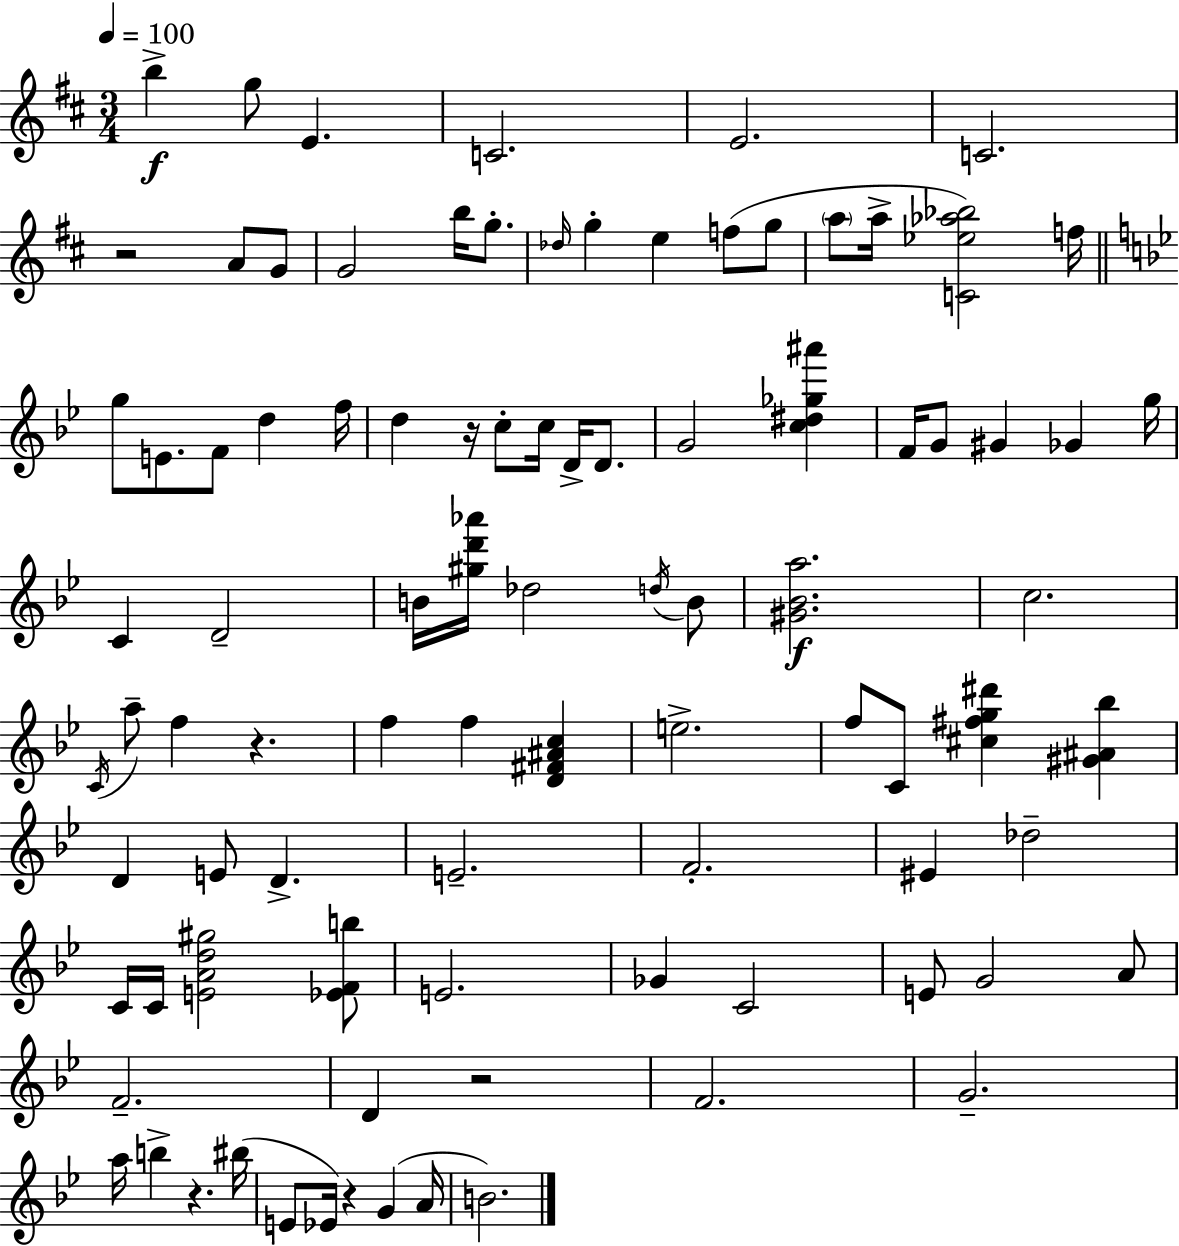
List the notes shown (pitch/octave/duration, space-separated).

B5/q G5/e E4/q. C4/h. E4/h. C4/h. R/h A4/e G4/e G4/h B5/s G5/e. {Db5/s} G5/q E5/q F5/e G5/e A5/e A5/s [C4,Eb5,Ab5,Bb5]/h F5/s G5/e E4/e. F4/e D5/q F5/s D5/q R/s C5/e C5/s D4/s D4/e. G4/h [C5,D#5,Gb5,A#6]/q F4/s G4/e G#4/q Gb4/q G5/s C4/q D4/h B4/s [G#5,D6,Ab6]/s Db5/h {D5/s} B4/e [G#4,Bb4,A5]/h. C5/h. {C4/s} A5/e F5/q R/q. F5/q F5/q [D4,F#4,A#4,C5]/q E5/h. F5/e C4/e [C#5,F#5,G5,D#6]/q [G#4,A#4,Bb5]/q D4/q E4/e D4/q. E4/h. F4/h. E#4/q Db5/h C4/s C4/s [E4,A4,D5,G#5]/h [Eb4,F4,B5]/e E4/h. Gb4/q C4/h E4/e G4/h A4/e F4/h. D4/q R/h F4/h. G4/h. A5/s B5/q R/q. B#5/s E4/e Eb4/s R/q G4/q A4/s B4/h.